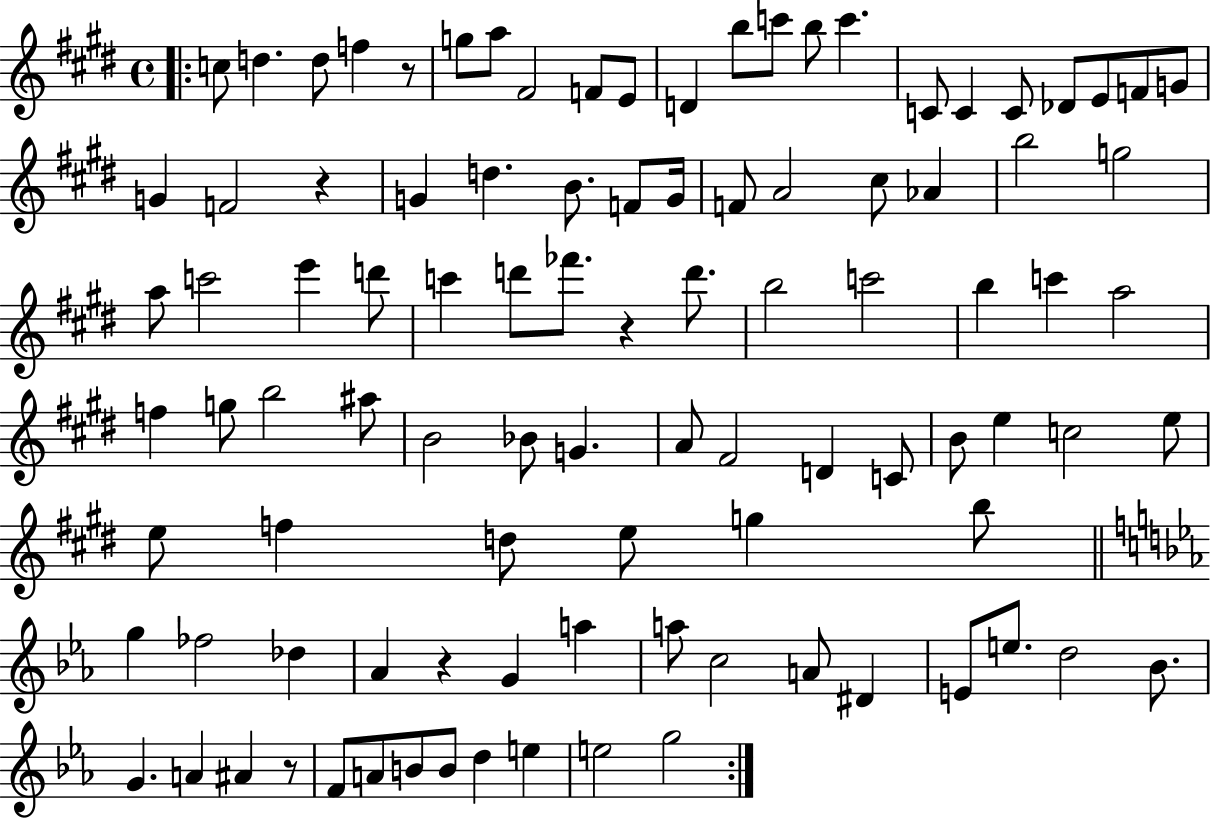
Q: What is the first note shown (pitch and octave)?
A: C5